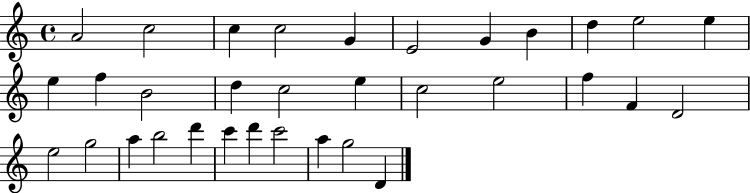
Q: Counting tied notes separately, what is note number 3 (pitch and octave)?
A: C5